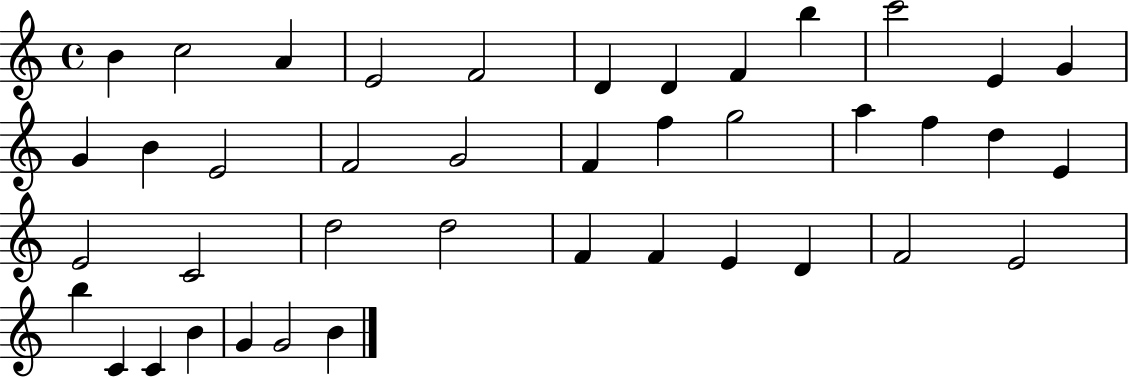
X:1
T:
M:C
L:1/8
K:C
B2 c4 A2 | E4 F4 | D2 D2 F2 b2 | c'4 E2 G2 |
G2 B2 E4 | F4 G4 | F2 f2 g4 | a2 f2 d2 E2 |
E4 C4 | d4 d4 | F2 F2 E2 D2 | F4 E4 |
b2 C2 C2 B2 | G2 G4 B2 |]